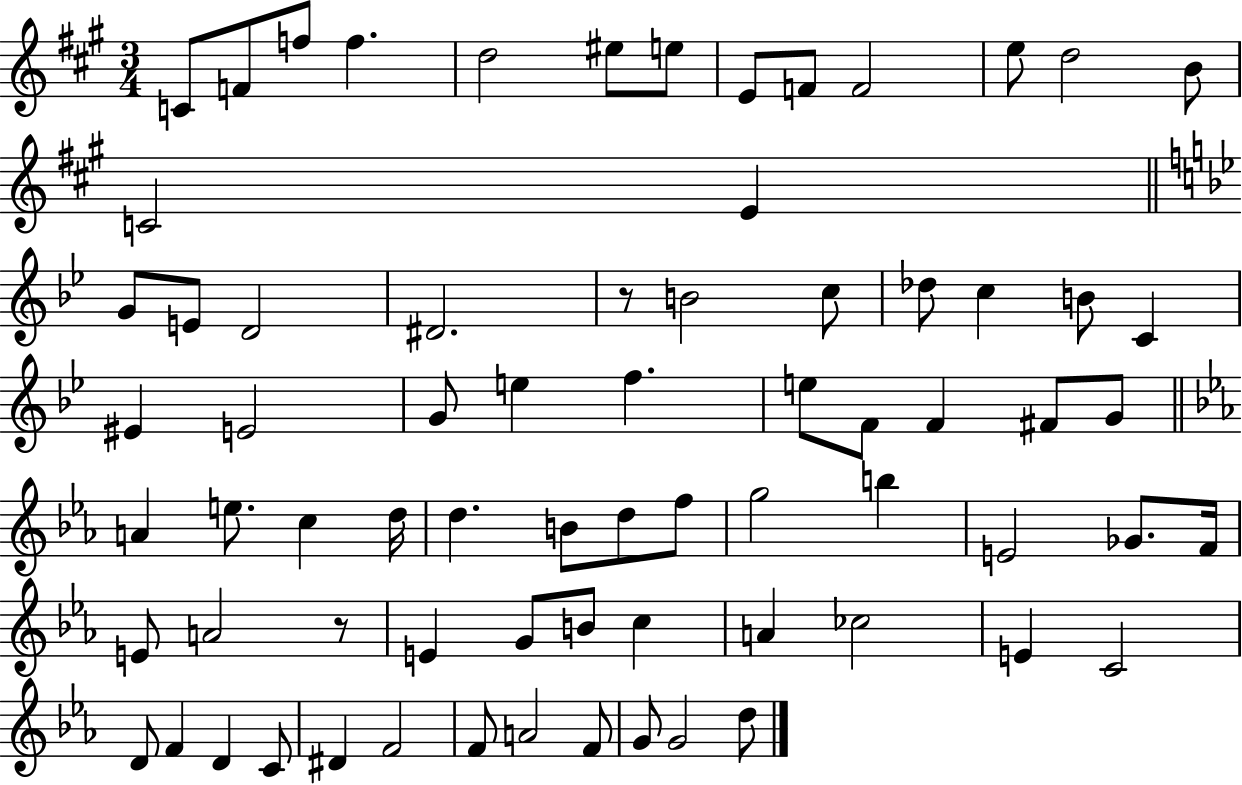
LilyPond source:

{
  \clef treble
  \numericTimeSignature
  \time 3/4
  \key a \major
  c'8 f'8 f''8 f''4. | d''2 eis''8 e''8 | e'8 f'8 f'2 | e''8 d''2 b'8 | \break c'2 e'4 | \bar "||" \break \key bes \major g'8 e'8 d'2 | dis'2. | r8 b'2 c''8 | des''8 c''4 b'8 c'4 | \break eis'4 e'2 | g'8 e''4 f''4. | e''8 f'8 f'4 fis'8 g'8 | \bar "||" \break \key ees \major a'4 e''8. c''4 d''16 | d''4. b'8 d''8 f''8 | g''2 b''4 | e'2 ges'8. f'16 | \break e'8 a'2 r8 | e'4 g'8 b'8 c''4 | a'4 ces''2 | e'4 c'2 | \break d'8 f'4 d'4 c'8 | dis'4 f'2 | f'8 a'2 f'8 | g'8 g'2 d''8 | \break \bar "|."
}